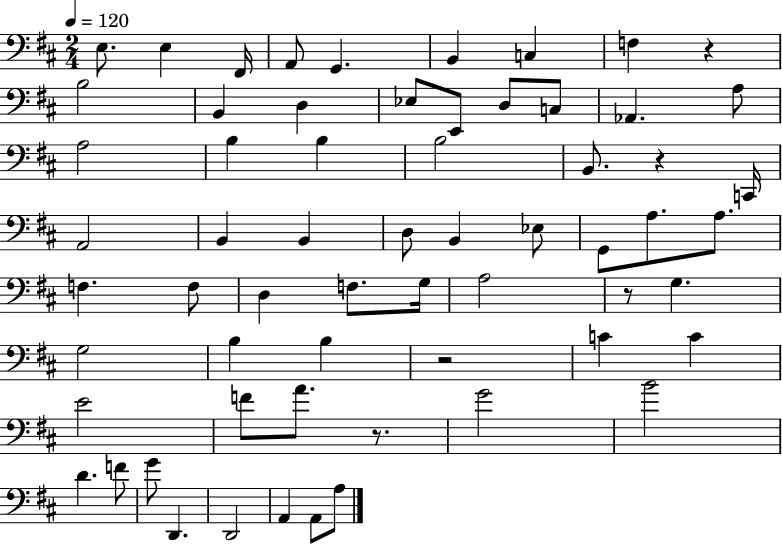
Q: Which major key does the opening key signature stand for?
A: D major